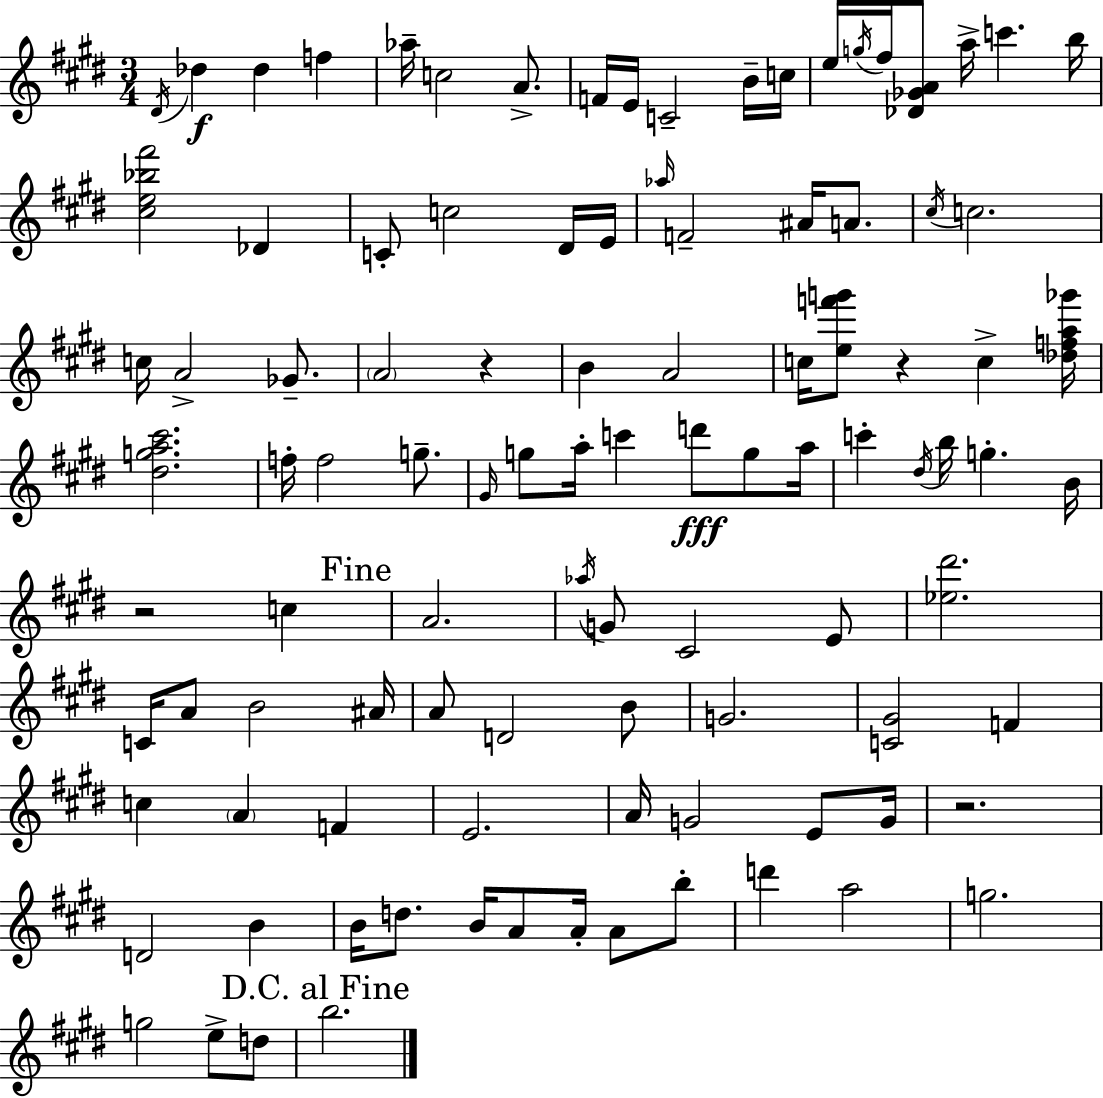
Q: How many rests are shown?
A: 4